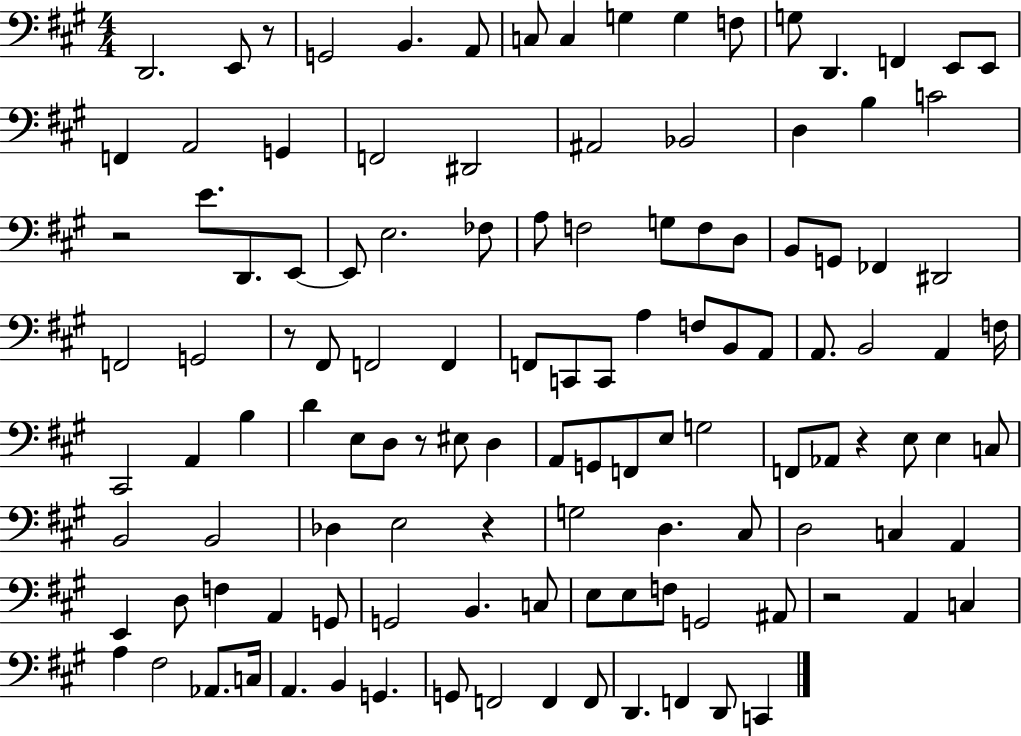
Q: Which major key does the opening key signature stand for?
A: A major